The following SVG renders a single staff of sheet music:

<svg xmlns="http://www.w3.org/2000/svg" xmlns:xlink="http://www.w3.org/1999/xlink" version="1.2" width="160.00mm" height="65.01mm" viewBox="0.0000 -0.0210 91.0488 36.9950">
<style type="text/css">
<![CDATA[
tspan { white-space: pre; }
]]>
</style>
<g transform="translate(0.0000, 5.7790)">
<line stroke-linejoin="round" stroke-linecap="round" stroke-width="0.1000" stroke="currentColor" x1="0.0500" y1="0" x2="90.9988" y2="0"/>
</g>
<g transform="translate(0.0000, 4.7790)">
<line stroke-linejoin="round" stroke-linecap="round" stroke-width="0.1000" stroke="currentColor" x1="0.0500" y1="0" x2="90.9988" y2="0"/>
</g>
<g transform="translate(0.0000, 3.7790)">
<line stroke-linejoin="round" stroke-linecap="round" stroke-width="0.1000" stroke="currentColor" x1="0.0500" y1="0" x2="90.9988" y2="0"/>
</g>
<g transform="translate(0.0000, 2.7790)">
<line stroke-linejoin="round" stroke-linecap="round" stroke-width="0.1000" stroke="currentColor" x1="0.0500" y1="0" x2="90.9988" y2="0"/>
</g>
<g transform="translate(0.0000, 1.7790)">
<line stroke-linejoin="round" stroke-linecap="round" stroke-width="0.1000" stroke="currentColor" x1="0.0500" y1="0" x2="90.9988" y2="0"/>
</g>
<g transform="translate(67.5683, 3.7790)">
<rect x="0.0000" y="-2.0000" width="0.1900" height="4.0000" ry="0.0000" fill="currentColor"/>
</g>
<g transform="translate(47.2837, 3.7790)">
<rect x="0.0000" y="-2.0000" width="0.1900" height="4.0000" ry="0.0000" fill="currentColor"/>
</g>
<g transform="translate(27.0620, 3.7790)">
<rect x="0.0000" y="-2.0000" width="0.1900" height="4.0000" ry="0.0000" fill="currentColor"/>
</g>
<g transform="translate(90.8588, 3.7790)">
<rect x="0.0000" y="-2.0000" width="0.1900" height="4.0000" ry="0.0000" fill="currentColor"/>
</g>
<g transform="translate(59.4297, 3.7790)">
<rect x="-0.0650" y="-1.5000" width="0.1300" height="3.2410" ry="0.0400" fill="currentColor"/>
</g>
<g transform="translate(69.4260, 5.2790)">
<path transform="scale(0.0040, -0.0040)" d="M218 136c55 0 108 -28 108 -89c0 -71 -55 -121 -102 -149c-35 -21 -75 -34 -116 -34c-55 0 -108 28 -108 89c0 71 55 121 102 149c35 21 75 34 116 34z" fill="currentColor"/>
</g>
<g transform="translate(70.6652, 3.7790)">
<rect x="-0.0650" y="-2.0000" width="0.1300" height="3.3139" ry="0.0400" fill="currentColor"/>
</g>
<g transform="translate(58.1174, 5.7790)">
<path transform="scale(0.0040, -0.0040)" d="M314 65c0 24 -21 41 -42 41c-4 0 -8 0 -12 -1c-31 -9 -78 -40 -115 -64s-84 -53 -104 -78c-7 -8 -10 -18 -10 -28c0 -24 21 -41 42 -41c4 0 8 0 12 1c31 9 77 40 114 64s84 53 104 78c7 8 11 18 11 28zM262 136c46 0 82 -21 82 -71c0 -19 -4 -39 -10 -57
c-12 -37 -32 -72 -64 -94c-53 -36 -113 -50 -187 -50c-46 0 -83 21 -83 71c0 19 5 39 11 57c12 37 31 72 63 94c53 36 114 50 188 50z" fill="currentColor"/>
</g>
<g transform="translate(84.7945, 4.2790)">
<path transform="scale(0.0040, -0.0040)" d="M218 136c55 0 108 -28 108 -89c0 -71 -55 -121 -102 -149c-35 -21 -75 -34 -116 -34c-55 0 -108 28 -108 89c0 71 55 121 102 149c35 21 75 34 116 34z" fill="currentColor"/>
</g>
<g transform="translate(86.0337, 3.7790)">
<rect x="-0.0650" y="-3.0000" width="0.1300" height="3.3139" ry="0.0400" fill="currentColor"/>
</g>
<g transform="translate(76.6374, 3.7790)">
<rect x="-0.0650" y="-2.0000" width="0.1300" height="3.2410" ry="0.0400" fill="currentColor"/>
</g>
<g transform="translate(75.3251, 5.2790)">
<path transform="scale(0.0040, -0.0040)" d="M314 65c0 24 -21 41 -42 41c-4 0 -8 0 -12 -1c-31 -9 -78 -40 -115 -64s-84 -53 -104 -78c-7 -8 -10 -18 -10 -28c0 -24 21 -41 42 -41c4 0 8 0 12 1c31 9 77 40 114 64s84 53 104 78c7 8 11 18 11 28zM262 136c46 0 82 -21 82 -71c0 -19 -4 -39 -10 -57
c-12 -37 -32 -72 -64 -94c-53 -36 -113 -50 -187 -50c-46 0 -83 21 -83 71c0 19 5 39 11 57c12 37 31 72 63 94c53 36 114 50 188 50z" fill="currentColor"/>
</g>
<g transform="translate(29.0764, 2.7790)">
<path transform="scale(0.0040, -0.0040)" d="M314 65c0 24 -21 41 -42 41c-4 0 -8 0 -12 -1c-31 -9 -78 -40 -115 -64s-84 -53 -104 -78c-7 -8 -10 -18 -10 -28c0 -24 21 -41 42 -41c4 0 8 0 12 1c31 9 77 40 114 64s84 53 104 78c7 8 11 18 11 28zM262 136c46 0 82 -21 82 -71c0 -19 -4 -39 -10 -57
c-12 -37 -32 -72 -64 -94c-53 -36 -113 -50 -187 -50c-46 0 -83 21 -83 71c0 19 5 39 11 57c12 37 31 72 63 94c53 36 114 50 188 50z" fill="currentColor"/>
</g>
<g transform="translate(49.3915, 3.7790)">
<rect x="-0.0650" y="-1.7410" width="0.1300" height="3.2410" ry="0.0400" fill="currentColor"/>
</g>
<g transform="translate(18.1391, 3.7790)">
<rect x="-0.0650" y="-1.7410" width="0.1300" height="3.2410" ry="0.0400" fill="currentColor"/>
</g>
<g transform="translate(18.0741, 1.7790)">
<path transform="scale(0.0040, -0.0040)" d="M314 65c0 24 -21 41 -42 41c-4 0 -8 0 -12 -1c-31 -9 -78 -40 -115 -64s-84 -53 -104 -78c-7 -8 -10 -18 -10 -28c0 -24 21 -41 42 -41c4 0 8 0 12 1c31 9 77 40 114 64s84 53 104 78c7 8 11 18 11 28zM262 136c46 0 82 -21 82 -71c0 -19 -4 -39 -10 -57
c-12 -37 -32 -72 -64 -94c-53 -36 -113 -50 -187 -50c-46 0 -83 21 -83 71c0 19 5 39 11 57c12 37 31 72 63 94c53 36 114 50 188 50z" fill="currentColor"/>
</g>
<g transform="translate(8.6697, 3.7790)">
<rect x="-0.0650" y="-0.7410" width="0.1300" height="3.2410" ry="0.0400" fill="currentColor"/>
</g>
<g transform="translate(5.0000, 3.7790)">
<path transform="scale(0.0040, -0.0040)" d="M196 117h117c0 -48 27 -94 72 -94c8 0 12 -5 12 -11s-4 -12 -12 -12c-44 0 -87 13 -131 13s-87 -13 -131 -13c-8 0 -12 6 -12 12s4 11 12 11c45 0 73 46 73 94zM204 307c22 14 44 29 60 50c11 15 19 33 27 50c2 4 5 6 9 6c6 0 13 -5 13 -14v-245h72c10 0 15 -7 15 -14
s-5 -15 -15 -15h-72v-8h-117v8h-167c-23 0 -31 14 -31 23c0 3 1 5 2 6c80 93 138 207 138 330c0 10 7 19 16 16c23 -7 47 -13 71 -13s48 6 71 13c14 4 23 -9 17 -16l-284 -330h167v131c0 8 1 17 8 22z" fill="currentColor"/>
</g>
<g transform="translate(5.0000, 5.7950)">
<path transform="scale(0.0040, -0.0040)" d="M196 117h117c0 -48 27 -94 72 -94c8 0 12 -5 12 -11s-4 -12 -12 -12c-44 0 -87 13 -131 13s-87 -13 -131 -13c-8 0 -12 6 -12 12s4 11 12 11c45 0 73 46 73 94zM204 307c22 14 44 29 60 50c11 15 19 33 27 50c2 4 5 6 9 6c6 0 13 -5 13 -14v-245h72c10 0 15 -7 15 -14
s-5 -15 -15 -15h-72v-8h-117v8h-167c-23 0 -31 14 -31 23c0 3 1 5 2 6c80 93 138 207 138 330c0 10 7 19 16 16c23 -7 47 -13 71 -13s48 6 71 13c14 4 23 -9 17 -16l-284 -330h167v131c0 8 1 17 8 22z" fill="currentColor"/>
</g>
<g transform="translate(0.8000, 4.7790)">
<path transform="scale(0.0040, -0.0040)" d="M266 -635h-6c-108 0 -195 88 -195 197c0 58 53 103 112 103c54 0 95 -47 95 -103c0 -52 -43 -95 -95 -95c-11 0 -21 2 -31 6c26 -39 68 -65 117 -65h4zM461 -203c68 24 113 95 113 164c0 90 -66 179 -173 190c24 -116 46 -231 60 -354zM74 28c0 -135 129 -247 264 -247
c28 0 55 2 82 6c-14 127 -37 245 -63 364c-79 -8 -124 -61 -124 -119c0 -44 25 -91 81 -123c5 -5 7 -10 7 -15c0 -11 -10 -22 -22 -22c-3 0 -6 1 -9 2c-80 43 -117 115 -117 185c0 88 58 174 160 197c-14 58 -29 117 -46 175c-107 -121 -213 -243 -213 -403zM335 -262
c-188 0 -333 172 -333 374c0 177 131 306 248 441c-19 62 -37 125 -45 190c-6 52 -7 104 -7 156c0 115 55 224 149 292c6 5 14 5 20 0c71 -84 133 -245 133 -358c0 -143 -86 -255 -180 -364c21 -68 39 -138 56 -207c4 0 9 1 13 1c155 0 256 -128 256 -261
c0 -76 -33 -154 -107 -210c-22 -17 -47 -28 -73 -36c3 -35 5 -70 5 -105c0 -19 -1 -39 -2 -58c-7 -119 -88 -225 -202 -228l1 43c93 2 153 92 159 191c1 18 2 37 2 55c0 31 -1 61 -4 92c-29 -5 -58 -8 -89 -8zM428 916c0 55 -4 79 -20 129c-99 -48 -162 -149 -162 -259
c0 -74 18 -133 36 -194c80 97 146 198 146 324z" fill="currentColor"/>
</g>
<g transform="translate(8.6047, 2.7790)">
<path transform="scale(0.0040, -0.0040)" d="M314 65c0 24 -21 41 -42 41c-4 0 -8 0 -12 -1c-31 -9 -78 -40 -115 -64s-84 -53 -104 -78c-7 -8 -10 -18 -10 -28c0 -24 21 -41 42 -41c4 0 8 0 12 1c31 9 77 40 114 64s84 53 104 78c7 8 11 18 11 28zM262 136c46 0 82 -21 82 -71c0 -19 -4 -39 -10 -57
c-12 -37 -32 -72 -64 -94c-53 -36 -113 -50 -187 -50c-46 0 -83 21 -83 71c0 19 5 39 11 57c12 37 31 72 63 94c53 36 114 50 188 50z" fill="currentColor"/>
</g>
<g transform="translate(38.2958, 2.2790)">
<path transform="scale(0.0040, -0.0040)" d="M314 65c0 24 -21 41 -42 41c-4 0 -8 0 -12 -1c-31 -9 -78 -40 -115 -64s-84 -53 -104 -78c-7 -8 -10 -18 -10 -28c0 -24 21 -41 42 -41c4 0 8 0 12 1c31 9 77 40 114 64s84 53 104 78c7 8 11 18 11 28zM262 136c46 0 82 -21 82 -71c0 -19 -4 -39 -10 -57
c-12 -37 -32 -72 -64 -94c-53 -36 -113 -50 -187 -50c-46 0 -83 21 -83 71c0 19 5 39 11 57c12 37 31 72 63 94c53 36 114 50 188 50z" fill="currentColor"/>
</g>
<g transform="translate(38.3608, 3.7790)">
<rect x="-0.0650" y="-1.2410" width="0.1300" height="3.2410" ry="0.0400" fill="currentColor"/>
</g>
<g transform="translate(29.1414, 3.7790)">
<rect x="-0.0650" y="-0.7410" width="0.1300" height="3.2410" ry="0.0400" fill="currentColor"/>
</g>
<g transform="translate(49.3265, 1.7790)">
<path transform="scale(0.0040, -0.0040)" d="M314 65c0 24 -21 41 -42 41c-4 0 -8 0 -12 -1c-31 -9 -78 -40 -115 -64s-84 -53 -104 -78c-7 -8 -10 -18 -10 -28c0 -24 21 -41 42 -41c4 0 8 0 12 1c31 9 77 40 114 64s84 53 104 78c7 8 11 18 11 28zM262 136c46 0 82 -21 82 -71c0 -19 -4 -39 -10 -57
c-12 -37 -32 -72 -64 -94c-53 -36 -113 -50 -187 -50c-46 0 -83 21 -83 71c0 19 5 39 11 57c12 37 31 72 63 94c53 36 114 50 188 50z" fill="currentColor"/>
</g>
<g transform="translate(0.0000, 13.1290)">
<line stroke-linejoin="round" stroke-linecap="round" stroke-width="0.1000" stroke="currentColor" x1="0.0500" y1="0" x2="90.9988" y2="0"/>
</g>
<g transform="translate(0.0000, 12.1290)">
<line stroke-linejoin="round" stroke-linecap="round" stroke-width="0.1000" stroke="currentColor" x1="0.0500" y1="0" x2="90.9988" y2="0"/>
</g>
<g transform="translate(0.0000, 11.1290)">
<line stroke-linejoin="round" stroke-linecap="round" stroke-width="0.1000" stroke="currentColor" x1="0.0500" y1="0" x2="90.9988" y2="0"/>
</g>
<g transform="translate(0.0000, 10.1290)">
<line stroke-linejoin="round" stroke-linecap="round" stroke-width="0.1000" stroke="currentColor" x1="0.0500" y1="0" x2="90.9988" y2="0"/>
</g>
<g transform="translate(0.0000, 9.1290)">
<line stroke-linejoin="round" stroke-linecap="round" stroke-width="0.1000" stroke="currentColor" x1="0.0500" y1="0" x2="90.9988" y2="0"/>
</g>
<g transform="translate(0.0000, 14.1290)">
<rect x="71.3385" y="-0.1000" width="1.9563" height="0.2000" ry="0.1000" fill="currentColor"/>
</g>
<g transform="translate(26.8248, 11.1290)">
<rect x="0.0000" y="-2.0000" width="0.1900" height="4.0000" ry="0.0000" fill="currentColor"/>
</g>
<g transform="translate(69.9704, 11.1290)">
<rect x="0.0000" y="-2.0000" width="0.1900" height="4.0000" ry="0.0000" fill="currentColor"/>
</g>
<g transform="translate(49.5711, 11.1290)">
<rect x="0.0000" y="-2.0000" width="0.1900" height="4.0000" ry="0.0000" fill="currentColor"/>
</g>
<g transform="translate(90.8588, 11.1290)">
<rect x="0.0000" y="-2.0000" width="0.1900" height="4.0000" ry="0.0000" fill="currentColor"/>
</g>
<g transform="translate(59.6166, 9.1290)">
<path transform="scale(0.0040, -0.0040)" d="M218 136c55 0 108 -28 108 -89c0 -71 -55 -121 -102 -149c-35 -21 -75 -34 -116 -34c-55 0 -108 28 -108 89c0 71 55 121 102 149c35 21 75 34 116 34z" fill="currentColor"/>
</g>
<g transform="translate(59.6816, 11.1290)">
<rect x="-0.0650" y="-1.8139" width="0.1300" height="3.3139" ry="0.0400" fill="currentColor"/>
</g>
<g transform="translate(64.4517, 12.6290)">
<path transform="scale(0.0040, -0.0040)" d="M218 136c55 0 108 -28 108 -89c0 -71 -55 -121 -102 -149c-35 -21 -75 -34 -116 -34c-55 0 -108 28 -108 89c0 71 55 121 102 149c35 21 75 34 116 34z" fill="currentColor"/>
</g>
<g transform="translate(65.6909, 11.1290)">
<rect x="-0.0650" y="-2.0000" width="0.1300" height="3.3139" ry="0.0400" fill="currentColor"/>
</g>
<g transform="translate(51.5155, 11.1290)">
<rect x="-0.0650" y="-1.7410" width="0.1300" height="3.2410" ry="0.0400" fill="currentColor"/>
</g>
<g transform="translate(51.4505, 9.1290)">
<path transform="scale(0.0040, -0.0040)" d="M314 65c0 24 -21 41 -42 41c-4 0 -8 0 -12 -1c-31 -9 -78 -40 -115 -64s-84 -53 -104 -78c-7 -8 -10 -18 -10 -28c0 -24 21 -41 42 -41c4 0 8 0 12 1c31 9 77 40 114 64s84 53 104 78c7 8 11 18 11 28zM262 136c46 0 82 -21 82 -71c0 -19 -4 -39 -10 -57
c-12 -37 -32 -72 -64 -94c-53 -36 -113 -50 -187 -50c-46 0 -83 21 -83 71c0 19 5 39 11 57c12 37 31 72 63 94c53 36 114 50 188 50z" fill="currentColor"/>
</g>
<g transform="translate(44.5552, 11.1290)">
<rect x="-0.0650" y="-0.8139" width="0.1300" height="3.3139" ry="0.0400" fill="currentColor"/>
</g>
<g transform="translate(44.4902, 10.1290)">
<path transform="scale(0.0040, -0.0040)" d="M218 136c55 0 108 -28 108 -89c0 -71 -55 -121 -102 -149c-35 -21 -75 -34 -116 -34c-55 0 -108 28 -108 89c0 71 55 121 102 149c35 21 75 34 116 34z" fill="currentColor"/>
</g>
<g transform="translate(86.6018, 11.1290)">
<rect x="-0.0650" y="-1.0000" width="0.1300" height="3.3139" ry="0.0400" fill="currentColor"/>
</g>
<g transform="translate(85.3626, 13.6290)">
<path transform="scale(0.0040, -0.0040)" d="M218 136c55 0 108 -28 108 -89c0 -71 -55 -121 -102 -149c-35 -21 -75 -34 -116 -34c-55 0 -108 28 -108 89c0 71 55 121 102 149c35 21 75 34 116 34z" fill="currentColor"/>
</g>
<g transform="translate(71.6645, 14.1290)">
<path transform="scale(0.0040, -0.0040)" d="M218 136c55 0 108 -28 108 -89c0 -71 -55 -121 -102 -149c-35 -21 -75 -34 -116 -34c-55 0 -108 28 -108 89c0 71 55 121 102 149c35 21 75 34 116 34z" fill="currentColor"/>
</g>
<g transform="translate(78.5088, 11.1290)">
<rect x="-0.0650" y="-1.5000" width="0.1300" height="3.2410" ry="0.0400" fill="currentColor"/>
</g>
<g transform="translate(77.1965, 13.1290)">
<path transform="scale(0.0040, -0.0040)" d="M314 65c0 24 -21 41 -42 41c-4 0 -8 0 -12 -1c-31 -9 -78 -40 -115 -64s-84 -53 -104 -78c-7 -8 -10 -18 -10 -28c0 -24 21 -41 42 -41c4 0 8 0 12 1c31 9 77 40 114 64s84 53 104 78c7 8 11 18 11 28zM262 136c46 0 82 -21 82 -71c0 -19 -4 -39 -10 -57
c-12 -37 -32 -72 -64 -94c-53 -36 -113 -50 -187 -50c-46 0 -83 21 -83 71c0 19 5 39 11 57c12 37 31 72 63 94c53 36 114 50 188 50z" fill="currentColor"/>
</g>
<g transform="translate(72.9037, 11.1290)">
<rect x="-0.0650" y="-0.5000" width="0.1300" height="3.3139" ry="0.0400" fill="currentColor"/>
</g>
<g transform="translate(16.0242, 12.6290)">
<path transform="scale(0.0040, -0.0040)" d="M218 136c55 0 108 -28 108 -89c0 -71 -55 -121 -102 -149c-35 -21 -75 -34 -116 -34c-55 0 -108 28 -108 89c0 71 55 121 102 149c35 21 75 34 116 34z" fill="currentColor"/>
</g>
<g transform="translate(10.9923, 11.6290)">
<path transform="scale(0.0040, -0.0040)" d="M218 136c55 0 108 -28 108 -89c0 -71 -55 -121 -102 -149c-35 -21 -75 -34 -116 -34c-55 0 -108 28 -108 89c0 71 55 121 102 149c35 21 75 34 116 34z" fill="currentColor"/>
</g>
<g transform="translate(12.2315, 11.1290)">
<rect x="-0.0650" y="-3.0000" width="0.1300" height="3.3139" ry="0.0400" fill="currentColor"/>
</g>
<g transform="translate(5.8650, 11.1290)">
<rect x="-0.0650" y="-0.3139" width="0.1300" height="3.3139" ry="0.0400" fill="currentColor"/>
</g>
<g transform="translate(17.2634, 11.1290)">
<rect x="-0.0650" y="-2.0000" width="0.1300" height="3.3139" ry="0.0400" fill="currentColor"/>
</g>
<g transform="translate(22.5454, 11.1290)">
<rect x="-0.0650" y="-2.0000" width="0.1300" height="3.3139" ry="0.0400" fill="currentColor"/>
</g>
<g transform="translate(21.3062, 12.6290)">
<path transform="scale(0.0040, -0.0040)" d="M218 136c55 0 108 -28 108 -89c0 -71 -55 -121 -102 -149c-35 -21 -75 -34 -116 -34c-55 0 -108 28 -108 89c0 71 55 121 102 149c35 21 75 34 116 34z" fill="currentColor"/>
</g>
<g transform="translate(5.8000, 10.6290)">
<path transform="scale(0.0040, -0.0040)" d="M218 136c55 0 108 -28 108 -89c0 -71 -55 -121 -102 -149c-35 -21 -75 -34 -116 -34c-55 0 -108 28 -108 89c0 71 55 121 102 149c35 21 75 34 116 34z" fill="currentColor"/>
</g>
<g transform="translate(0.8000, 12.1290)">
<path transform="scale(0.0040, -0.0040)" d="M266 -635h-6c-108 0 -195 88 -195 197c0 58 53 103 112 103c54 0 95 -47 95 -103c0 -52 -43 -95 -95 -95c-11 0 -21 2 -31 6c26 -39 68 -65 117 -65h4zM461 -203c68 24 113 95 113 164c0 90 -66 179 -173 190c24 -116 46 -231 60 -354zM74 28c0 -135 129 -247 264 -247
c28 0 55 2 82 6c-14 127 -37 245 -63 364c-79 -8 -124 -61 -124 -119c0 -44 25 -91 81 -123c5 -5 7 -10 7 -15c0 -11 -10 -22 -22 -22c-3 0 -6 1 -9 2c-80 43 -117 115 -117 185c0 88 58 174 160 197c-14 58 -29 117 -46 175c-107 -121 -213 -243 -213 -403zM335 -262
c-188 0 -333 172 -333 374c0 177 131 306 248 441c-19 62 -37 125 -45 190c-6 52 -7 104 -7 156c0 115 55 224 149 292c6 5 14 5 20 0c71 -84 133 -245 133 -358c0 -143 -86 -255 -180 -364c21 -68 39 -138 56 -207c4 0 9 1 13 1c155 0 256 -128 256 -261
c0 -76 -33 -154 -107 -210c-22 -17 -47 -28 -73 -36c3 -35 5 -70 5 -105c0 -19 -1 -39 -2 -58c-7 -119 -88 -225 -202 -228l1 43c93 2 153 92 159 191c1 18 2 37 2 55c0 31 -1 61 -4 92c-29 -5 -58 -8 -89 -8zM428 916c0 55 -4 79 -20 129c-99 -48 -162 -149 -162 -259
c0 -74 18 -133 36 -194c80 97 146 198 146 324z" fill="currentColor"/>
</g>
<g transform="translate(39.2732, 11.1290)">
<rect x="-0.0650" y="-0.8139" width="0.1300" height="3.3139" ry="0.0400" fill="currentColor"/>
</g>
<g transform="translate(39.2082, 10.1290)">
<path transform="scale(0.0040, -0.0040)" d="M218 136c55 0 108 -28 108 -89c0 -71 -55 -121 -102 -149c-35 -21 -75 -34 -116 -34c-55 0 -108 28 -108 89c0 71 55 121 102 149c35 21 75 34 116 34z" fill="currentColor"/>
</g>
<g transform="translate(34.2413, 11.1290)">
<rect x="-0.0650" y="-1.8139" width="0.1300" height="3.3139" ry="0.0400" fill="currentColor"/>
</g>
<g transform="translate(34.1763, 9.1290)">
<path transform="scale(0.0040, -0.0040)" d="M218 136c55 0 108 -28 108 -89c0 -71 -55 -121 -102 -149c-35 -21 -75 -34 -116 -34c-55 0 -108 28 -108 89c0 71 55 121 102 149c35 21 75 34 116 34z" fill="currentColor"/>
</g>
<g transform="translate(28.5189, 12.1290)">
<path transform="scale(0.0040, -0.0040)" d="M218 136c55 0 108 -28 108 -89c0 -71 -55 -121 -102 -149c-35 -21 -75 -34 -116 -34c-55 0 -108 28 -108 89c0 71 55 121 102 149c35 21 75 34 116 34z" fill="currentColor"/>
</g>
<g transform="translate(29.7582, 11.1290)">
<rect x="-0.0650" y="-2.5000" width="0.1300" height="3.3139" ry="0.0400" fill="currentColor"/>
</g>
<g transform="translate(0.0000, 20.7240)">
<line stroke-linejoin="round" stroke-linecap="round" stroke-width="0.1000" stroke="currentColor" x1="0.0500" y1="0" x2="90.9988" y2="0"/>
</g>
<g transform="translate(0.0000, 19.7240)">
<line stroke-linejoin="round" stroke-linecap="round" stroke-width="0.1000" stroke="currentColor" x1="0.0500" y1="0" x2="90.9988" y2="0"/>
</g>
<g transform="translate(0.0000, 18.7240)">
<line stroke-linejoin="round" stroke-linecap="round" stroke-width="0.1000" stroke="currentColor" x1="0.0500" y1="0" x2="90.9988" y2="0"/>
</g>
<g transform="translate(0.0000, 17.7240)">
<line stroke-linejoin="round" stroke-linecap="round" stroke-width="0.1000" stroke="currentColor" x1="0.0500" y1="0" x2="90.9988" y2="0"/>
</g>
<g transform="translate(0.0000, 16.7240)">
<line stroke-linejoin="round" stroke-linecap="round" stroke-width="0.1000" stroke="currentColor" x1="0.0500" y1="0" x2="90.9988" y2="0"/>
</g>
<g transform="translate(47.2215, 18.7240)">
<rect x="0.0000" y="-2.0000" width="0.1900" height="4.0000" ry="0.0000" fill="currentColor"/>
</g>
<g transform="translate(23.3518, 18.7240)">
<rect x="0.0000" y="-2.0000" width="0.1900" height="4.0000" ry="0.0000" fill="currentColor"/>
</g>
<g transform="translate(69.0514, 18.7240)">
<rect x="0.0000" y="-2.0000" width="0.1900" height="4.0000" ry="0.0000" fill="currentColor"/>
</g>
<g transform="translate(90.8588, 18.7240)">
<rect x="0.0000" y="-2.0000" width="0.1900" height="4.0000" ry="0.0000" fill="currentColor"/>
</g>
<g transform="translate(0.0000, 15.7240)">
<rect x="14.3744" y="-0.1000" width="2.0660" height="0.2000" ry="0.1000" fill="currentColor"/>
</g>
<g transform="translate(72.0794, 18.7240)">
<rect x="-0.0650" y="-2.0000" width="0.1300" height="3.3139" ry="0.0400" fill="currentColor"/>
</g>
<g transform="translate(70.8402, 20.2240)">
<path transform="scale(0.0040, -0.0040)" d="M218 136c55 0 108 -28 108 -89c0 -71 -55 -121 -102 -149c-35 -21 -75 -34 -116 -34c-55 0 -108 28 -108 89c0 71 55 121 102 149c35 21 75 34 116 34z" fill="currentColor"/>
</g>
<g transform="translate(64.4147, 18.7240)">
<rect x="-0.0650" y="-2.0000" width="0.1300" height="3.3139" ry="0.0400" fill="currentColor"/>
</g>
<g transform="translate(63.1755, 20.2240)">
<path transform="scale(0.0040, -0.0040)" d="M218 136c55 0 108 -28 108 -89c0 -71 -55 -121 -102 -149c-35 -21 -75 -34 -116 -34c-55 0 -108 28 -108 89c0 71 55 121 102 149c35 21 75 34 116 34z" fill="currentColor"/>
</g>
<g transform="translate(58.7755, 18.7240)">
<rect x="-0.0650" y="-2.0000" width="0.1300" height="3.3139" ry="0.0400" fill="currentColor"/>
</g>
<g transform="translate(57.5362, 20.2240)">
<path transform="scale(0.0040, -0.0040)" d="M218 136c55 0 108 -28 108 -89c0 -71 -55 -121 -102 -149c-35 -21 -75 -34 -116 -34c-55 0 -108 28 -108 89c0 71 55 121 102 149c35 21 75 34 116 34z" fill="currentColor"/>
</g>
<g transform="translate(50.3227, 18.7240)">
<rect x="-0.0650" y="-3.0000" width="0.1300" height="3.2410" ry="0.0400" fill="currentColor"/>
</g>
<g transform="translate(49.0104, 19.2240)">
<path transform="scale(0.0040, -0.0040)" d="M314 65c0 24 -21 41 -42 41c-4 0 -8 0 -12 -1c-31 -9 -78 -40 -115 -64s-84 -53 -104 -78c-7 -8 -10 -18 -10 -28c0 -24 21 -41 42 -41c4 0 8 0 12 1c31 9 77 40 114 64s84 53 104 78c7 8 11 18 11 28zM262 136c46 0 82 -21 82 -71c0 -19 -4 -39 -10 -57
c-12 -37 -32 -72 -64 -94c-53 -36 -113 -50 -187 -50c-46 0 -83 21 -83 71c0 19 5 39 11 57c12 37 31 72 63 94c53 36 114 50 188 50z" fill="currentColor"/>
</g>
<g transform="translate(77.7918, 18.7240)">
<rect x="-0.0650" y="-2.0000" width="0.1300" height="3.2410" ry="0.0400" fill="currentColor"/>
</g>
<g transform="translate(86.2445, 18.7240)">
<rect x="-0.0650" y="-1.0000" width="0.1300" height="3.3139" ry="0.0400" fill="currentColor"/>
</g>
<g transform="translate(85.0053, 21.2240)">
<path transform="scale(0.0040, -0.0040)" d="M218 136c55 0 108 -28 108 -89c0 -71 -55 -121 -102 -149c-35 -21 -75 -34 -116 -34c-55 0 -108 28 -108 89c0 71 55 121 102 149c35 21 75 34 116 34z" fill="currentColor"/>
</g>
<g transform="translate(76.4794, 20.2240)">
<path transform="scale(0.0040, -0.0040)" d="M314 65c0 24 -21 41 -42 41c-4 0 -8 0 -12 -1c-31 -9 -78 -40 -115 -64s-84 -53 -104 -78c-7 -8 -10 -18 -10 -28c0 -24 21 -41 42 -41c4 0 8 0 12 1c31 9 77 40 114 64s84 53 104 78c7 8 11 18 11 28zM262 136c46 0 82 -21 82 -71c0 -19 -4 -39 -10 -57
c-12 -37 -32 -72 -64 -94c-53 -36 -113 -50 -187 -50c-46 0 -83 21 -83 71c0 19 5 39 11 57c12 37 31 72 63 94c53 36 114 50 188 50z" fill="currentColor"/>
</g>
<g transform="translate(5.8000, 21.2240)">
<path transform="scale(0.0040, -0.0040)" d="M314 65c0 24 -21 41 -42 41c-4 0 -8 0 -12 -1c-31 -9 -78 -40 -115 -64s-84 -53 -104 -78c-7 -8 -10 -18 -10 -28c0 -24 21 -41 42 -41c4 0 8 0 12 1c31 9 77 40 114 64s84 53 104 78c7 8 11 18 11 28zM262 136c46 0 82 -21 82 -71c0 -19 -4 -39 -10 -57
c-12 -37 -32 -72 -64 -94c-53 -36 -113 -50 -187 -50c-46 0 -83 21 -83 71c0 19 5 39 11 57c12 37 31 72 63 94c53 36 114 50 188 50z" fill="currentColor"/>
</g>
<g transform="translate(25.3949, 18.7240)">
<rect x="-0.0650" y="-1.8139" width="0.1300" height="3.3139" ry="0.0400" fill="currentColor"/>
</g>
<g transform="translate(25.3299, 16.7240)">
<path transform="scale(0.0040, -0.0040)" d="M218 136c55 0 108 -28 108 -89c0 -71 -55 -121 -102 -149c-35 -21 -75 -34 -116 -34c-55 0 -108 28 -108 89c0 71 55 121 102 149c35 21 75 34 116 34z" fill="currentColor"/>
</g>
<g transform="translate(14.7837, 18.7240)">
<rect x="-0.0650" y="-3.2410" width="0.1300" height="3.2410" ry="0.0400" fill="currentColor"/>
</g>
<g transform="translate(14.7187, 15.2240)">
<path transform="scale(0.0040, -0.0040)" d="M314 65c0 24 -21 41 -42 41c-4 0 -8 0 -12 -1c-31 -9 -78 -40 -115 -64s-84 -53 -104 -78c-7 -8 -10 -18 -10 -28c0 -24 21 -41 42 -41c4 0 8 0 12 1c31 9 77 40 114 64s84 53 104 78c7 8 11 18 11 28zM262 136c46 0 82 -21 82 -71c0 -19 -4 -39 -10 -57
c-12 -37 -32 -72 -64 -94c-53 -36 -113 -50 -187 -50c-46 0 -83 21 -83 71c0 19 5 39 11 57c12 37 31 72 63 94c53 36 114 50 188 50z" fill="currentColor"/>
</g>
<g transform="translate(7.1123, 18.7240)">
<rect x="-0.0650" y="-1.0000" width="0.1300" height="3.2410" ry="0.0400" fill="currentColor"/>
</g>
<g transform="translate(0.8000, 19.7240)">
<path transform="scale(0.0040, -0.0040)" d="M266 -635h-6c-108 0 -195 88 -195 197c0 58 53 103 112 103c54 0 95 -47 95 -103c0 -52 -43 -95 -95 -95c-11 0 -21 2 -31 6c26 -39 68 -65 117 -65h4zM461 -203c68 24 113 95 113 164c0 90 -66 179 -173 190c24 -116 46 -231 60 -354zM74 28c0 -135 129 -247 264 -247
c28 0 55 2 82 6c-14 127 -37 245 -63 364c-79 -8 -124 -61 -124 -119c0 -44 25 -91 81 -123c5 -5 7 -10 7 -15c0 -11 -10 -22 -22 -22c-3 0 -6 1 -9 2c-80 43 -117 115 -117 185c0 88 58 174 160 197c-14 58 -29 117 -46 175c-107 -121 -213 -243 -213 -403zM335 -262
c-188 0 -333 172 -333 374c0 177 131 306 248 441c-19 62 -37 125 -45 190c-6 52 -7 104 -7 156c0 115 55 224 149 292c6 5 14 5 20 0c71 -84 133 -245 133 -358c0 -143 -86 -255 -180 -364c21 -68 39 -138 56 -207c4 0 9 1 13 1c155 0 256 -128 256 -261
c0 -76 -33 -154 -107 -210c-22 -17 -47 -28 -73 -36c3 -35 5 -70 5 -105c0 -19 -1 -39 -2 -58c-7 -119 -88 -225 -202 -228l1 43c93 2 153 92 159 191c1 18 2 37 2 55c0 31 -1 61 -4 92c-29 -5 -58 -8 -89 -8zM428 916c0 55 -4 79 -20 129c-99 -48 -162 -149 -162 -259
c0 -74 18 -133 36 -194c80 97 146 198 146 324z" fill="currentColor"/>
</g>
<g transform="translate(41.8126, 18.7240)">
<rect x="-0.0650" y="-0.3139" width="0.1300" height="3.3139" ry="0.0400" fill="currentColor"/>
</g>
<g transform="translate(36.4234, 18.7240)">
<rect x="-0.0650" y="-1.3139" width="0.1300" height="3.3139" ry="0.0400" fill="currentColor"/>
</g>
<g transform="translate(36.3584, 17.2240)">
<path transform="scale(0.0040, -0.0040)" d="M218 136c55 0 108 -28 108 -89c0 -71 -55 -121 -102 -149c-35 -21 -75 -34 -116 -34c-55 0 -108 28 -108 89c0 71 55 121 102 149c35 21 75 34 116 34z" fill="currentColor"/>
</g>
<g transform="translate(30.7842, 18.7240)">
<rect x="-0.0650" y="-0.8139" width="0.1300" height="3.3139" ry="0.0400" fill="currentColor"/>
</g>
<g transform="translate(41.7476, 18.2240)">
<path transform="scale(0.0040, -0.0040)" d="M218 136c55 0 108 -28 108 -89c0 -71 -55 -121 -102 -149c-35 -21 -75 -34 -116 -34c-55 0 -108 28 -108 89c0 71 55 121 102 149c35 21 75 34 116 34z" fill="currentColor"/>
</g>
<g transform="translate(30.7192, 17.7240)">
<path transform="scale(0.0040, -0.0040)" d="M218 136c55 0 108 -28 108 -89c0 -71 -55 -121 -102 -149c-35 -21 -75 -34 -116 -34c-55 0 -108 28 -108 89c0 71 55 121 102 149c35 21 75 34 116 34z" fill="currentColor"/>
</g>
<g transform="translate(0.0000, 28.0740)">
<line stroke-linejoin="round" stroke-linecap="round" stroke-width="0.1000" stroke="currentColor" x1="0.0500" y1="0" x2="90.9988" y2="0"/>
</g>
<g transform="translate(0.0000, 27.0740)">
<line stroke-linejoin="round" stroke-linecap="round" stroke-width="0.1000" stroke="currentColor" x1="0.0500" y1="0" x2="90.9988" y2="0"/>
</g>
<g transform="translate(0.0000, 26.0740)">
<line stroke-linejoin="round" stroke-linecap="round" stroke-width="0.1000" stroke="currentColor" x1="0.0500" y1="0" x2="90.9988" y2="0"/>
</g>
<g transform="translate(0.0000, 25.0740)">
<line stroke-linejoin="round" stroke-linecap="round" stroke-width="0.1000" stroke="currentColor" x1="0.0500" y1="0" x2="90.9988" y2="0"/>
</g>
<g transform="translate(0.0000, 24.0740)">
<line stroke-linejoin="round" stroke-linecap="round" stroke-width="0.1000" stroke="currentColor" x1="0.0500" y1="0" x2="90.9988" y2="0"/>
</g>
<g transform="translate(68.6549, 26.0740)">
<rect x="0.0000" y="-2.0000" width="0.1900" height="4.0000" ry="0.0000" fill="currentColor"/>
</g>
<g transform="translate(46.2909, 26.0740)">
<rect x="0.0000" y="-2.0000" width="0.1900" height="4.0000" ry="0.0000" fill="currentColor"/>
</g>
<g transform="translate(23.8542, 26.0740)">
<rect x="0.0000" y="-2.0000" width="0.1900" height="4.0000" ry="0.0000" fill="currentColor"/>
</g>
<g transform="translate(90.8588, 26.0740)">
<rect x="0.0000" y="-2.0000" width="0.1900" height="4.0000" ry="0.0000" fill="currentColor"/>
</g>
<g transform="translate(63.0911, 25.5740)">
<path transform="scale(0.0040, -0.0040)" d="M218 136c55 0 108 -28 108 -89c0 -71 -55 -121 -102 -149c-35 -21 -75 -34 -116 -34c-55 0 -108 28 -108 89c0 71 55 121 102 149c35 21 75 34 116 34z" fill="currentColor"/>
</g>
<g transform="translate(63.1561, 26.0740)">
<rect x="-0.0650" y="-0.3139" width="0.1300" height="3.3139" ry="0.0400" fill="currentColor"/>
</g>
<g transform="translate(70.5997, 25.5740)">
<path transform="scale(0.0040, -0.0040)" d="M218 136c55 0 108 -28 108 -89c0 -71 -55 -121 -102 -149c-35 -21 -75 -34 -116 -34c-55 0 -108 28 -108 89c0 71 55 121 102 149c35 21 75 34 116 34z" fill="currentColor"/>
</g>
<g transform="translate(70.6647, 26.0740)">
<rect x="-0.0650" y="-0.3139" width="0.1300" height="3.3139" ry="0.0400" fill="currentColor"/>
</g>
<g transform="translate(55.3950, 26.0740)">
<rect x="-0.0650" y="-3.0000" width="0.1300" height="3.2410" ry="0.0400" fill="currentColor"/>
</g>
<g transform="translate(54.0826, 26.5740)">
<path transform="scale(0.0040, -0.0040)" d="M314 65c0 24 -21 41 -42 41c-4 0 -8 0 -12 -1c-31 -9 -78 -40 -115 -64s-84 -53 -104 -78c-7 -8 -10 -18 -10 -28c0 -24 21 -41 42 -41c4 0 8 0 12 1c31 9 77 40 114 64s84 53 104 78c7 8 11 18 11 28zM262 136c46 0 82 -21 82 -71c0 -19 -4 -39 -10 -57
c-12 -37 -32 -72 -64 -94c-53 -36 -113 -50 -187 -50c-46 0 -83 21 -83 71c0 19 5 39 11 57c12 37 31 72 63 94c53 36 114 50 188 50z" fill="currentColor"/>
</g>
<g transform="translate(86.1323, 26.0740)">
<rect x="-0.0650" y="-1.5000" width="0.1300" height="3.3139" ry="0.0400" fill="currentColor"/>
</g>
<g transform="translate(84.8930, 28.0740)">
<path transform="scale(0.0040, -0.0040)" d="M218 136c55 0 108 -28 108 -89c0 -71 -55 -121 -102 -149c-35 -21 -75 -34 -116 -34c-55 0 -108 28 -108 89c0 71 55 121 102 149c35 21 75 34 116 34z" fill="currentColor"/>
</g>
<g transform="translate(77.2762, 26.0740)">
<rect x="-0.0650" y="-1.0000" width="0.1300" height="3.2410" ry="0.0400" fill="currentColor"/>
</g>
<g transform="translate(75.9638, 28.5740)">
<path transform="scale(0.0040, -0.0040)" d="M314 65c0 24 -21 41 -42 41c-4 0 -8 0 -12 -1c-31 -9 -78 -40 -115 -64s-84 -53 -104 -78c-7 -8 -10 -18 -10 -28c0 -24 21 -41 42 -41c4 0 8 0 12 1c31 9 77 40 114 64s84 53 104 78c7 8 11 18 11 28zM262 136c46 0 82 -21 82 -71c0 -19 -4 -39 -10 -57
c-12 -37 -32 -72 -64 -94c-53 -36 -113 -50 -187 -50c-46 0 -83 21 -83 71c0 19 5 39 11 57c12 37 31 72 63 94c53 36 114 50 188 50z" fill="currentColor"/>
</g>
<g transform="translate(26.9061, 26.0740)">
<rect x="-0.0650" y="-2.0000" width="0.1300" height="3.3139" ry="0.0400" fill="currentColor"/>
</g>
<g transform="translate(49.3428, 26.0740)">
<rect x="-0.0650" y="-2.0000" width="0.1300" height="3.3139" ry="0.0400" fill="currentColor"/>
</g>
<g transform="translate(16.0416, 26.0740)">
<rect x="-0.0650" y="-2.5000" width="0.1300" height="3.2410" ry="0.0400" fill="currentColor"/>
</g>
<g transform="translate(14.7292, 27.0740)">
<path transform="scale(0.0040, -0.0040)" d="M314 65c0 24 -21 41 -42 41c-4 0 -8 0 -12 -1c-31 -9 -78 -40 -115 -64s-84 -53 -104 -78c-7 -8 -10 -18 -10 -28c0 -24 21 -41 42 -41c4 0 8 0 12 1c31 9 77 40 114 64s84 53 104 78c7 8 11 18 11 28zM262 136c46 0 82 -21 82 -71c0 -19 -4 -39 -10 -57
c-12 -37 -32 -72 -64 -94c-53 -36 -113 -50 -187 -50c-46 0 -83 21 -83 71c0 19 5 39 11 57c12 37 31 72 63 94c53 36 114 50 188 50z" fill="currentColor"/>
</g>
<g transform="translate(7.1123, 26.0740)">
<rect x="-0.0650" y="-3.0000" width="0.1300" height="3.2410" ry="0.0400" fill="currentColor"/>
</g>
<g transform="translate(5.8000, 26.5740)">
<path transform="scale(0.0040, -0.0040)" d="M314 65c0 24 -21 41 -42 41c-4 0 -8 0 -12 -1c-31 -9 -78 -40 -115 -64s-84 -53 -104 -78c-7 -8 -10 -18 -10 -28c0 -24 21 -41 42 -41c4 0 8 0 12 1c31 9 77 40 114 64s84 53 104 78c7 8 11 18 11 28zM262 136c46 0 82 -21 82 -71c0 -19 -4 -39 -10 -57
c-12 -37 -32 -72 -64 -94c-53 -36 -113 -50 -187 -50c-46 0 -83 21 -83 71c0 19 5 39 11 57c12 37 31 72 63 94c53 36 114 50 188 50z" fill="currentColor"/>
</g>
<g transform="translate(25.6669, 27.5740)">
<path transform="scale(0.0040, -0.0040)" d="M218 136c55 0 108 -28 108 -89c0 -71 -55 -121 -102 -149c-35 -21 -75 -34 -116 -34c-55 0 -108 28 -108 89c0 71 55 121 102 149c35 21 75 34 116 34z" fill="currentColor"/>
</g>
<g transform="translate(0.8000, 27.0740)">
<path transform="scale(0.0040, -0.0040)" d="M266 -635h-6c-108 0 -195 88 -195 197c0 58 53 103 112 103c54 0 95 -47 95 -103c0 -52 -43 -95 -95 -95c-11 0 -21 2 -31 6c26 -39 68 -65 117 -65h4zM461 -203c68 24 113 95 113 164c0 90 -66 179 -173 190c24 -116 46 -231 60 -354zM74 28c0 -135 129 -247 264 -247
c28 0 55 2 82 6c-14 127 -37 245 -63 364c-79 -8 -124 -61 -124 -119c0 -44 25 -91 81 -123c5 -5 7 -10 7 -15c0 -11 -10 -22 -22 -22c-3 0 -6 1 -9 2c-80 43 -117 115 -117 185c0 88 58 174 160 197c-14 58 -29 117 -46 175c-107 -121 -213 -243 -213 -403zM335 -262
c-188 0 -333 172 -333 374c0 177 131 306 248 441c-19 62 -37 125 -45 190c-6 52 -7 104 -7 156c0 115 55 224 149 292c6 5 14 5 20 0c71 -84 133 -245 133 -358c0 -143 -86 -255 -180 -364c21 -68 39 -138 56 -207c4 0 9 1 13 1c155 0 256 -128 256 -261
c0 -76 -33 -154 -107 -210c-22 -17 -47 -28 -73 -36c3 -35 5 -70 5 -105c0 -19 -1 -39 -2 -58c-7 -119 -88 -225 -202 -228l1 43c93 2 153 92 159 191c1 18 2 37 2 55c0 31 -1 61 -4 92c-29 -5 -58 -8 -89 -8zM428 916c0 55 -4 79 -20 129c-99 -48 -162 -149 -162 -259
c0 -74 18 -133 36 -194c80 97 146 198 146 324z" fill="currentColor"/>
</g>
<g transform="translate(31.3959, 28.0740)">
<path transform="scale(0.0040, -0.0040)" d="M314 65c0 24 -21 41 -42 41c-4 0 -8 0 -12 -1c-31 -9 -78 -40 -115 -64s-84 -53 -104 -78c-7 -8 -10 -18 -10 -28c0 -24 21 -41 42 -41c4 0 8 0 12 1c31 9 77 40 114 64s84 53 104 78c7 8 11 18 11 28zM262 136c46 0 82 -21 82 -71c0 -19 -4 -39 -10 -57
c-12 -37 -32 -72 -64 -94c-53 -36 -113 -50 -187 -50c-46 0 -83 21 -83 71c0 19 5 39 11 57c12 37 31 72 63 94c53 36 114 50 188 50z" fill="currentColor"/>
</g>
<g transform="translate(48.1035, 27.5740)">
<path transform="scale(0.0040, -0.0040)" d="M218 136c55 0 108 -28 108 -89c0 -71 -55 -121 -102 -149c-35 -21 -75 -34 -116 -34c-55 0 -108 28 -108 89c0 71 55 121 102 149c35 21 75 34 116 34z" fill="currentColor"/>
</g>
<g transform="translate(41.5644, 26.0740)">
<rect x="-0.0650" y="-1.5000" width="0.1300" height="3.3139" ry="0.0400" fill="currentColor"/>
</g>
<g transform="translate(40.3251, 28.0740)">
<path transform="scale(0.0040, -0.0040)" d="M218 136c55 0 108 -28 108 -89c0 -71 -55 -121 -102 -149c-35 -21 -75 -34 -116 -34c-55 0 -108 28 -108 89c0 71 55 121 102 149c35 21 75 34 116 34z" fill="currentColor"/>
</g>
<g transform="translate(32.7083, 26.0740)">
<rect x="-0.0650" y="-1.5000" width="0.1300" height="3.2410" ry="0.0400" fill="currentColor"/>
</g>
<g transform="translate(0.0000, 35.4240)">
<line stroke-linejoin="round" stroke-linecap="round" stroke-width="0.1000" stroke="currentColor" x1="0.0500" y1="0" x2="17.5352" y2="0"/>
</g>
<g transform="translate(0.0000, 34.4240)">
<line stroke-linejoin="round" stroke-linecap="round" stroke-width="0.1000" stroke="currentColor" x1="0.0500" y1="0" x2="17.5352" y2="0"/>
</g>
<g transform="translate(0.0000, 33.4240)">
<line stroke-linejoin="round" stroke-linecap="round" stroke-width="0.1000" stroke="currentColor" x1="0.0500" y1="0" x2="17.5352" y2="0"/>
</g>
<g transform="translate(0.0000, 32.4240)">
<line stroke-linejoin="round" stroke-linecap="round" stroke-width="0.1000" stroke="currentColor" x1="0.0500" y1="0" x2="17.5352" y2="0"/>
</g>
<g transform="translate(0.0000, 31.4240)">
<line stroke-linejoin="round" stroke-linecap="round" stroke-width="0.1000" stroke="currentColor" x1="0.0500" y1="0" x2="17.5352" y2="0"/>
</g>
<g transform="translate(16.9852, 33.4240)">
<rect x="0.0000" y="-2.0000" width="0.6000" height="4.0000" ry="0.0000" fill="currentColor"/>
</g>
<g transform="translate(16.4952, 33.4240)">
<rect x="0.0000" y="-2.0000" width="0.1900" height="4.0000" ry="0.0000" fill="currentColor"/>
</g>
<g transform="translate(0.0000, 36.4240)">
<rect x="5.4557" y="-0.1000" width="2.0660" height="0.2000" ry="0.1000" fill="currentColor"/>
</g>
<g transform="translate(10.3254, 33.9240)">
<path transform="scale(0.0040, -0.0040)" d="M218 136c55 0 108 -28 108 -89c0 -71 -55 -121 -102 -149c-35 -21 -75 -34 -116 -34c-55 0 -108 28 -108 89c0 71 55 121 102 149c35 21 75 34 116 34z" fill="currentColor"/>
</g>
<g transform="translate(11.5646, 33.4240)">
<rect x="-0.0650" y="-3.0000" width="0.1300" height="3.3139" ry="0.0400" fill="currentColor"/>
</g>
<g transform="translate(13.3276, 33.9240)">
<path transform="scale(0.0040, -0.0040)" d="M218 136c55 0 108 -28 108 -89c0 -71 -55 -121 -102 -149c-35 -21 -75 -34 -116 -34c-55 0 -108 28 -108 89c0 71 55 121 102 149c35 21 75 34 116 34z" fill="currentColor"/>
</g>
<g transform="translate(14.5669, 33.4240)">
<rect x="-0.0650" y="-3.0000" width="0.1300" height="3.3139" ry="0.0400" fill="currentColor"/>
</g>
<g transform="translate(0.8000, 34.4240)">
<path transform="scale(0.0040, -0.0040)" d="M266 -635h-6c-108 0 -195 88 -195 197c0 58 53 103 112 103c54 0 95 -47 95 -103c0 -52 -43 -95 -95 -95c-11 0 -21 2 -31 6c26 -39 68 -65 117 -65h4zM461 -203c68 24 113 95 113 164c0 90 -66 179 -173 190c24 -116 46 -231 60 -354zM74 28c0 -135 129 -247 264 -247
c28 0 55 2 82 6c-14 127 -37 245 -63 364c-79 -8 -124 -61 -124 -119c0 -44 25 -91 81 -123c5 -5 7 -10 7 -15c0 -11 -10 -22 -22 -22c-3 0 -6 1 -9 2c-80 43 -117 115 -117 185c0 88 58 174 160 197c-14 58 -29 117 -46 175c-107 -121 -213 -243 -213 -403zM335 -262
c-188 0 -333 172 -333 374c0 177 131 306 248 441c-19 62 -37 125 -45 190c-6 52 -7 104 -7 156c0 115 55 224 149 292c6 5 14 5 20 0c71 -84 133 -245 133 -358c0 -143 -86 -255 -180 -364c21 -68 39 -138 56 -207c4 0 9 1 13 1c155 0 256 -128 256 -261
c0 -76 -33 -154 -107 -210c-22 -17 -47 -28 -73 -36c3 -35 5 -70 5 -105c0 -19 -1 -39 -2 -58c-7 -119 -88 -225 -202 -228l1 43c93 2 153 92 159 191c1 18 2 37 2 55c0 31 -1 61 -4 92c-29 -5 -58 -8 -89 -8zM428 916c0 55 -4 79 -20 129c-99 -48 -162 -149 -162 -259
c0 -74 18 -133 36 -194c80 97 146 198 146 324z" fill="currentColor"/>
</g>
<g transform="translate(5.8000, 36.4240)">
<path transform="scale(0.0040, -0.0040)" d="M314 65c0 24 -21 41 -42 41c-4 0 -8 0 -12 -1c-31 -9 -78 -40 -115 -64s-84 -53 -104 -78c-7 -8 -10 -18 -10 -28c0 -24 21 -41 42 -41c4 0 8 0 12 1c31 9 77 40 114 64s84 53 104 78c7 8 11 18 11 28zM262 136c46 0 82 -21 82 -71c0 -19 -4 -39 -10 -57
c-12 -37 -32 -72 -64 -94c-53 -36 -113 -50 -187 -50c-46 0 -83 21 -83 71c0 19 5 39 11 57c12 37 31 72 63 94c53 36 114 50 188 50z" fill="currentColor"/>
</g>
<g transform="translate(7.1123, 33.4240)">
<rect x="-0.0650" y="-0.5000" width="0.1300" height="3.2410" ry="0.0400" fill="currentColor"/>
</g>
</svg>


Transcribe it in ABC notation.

X:1
T:
M:4/4
L:1/8
K:C
d4 f4 | d4 e4 | f4 E4 | F2 F4 A2 |
c2 A2 F2 F2 | G2 f2 d2 d2 | f4 f2 F2 | C2 E4 D2 |
D4 b4 | f2 d2 e2 c2 | A4 F2 F2 | F2 F4 D2 |
A4 G4 | F2 E4 E2 | F2 A4 c2 | c2 D4 E2 |
C4 A2 A2 |]